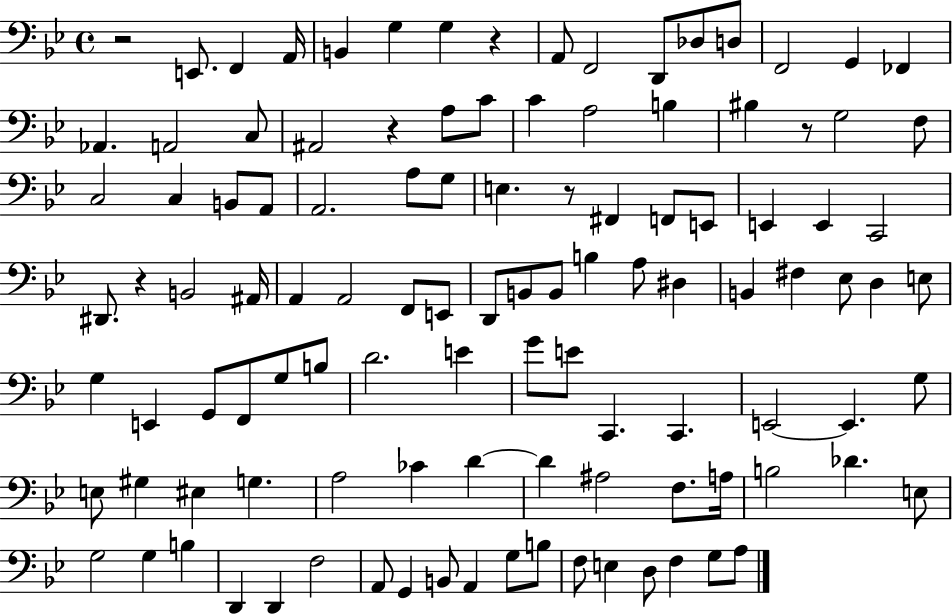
{
  \clef bass
  \time 4/4
  \defaultTimeSignature
  \key bes \major
  r2 e,8. f,4 a,16 | b,4 g4 g4 r4 | a,8 f,2 d,8 des8 d8 | f,2 g,4 fes,4 | \break aes,4. a,2 c8 | ais,2 r4 a8 c'8 | c'4 a2 b4 | bis4 r8 g2 f8 | \break c2 c4 b,8 a,8 | a,2. a8 g8 | e4. r8 fis,4 f,8 e,8 | e,4 e,4 c,2 | \break dis,8. r4 b,2 ais,16 | a,4 a,2 f,8 e,8 | d,8 b,8 b,8 b4 a8 dis4 | b,4 fis4 ees8 d4 e8 | \break g4 e,4 g,8 f,8 g8 b8 | d'2. e'4 | g'8 e'8 c,4. c,4. | e,2~ e,4. g8 | \break e8 gis4 eis4 g4. | a2 ces'4 d'4~ | d'4 ais2 f8. a16 | b2 des'4. e8 | \break g2 g4 b4 | d,4 d,4 f2 | a,8 g,4 b,8 a,4 g8 b8 | f8 e4 d8 f4 g8 a8 | \break \bar "|."
}